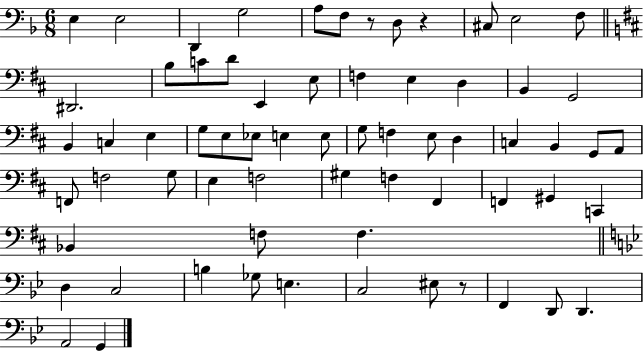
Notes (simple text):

E3/q E3/h D2/q G3/h A3/e F3/e R/e D3/e R/q C#3/e E3/h F3/e D#2/h. B3/e C4/e D4/e E2/q E3/e F3/q E3/q D3/q B2/q G2/h B2/q C3/q E3/q G3/e E3/e Eb3/e E3/q E3/e G3/e F3/q E3/e D3/q C3/q B2/q G2/e A2/e F2/e F3/h G3/e E3/q F3/h G#3/q F3/q F#2/q F2/q G#2/q C2/q Bb2/q F3/e F3/q. D3/q C3/h B3/q Gb3/e E3/q. C3/h E#3/e R/e F2/q D2/e D2/q. A2/h G2/q